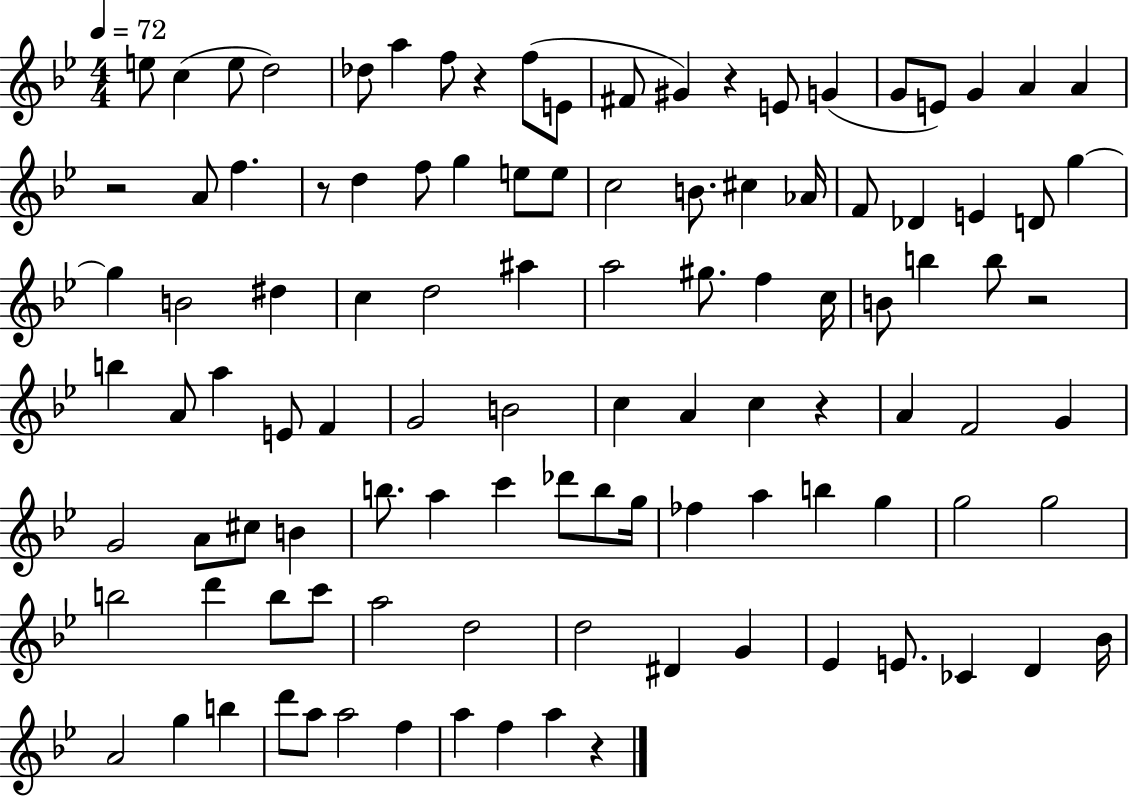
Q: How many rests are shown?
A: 7